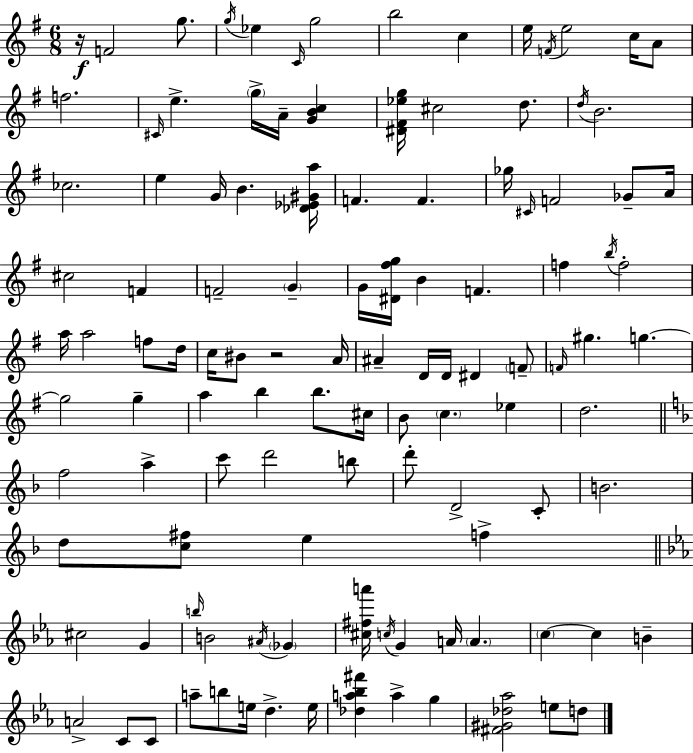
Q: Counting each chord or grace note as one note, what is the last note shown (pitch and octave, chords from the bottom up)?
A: D5